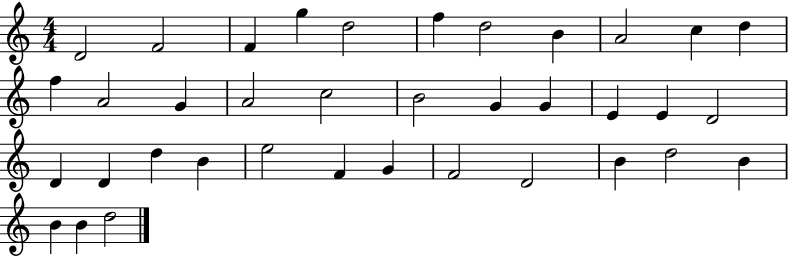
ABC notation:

X:1
T:
M:4/4
L:1/8
K:C
D4 F4 | F2 g2 d4 | f2 d4 B2 | A4 c2 d2 |
f2 A4 G2 | A4 c4 | B4 G2 G2 | E2 E2 D4 |
D2 D2 d2 B2 | e4 F2 G2 | F4 D4 | B2 d4 B2 |
B2 B2 d4 |]